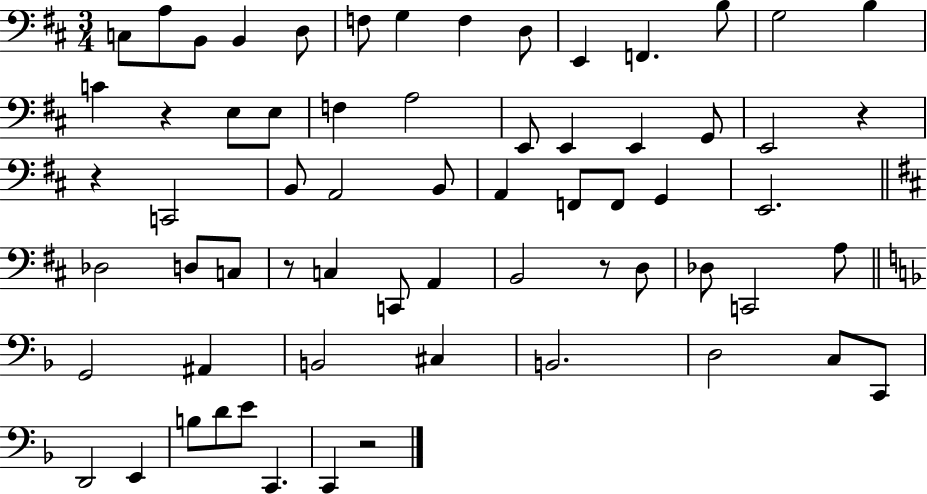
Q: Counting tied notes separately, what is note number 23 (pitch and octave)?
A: G2